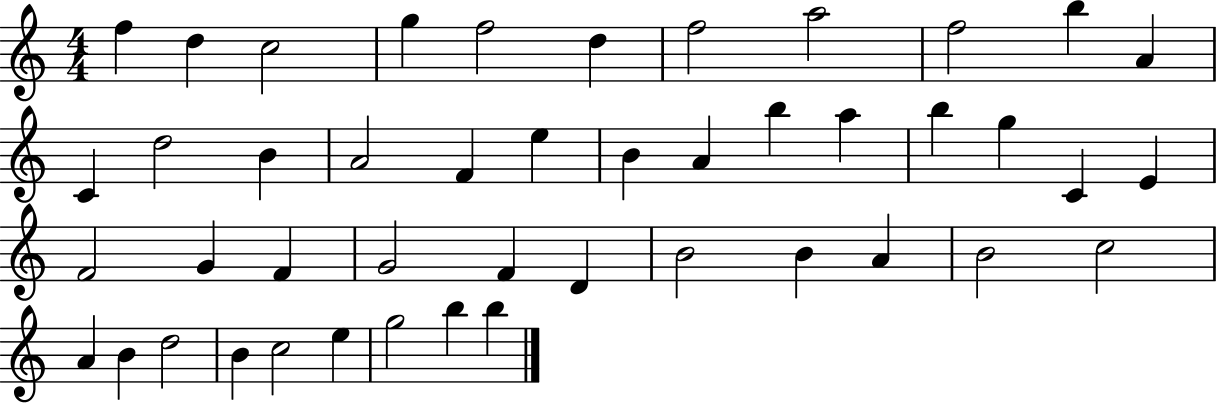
{
  \clef treble
  \numericTimeSignature
  \time 4/4
  \key c \major
  f''4 d''4 c''2 | g''4 f''2 d''4 | f''2 a''2 | f''2 b''4 a'4 | \break c'4 d''2 b'4 | a'2 f'4 e''4 | b'4 a'4 b''4 a''4 | b''4 g''4 c'4 e'4 | \break f'2 g'4 f'4 | g'2 f'4 d'4 | b'2 b'4 a'4 | b'2 c''2 | \break a'4 b'4 d''2 | b'4 c''2 e''4 | g''2 b''4 b''4 | \bar "|."
}